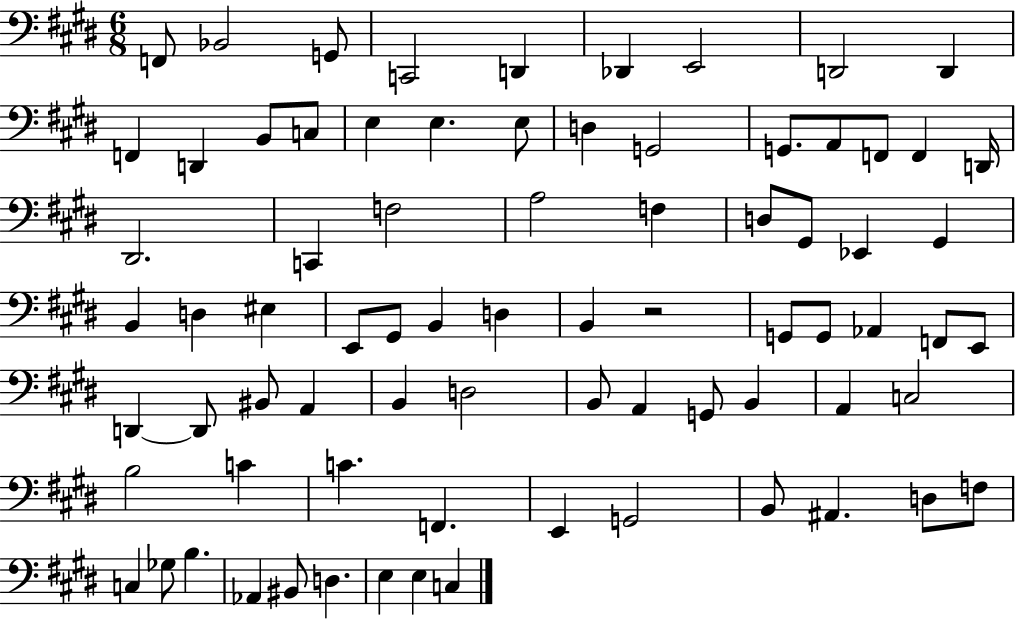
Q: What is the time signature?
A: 6/8